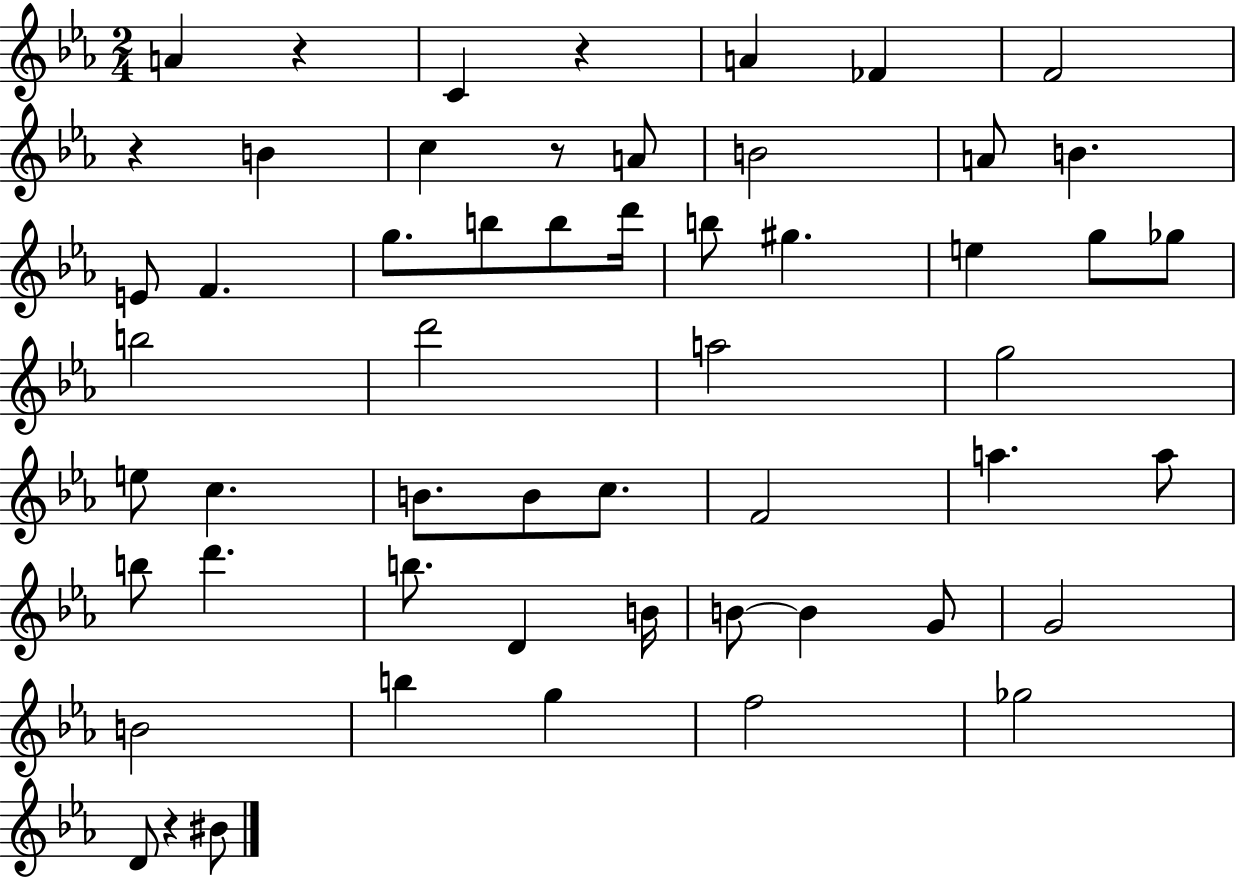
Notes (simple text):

A4/q R/q C4/q R/q A4/q Fb4/q F4/h R/q B4/q C5/q R/e A4/e B4/h A4/e B4/q. E4/e F4/q. G5/e. B5/e B5/e D6/s B5/e G#5/q. E5/q G5/e Gb5/e B5/h D6/h A5/h G5/h E5/e C5/q. B4/e. B4/e C5/e. F4/h A5/q. A5/e B5/e D6/q. B5/e. D4/q B4/s B4/e B4/q G4/e G4/h B4/h B5/q G5/q F5/h Gb5/h D4/e R/q B#4/e